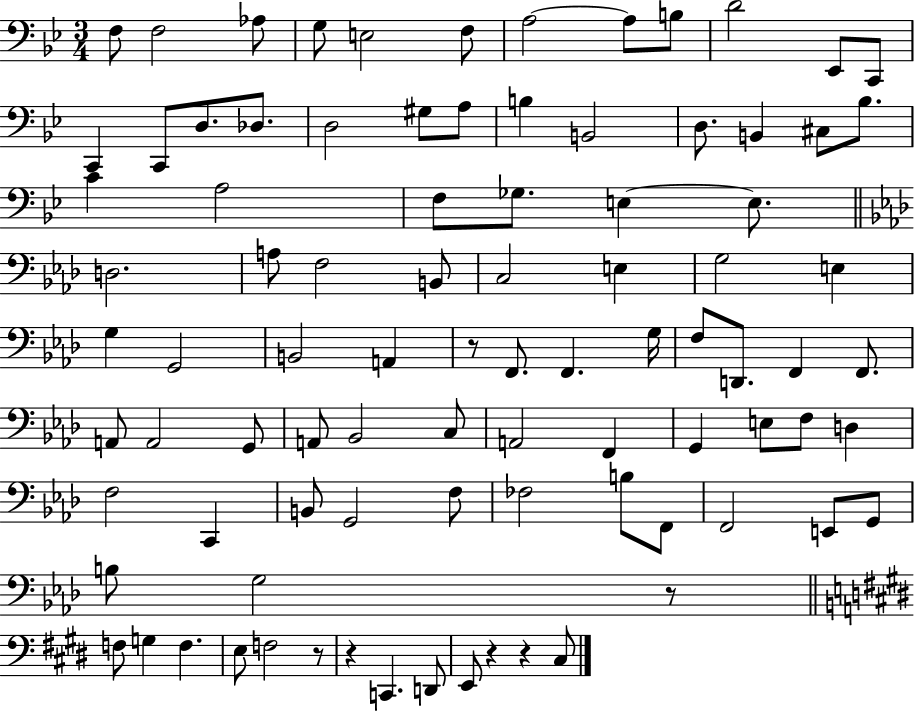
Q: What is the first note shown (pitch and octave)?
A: F3